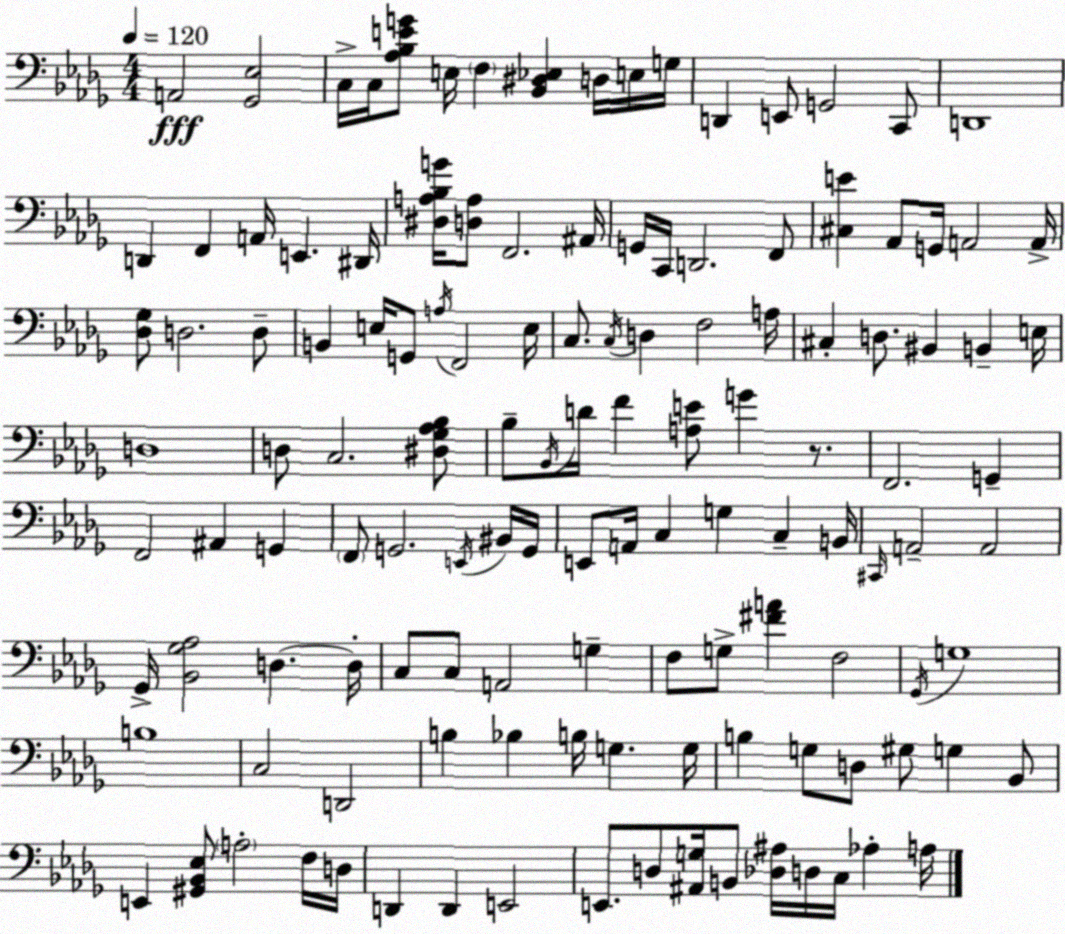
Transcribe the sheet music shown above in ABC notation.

X:1
T:
M:4/4
L:1/8
Q:1/4=120
K:Bbm clef=bass
!fff!=A,,4 [G,,E,]4 | !accent!C,/2 C,/2 [A,B,=E=G] =E,/2 F,2 [B,,^D,_E,]2 =D,/2 =E,/2 =G,/2 | =D,,2 =E,, =G,,4 C,, | =D,,8 |
=D,,2 F,,2 =A,,/2 =E,,3 ^D,,/2 | [^D,=A,B,=G]/2 [=D,=A,] F,,6 ^A,,/2 | =G,,/2 C,,/2 =D,,6 F,, | [^C,=E]2 A,, =G,,/2 =A,,4 !accent!=A,,/2 |
[D,G,] =D,6 !tenuto!=D, | =B,,2 =E,/2 =G,, {/=A,/2} F,,4 =E,/2 | C,3/2 {/C,/2} =D,2 F,4 =A,/2 | .^C,2 =D,3/2 ^B,,2 !tenuto!=B,,2 =E,/2 |
=D,8 | =D, C,6 [^D,G,A,B,] | !tenuto!B, {/B,,/2} =D/2 F2 [=A,=E] =G2 z3/2 | F,,6 !tenuto!=G,,2 |
F,,4 ^A,,2 =G,,2 | F,, =G,,6 {/=E,,/2} ^B,,/2 =G,,/2 | =E,, =A,,/2 C,2 =G,2 !tenuto!C,2 =B,,/2 | {^C,,/2} !tenuto!=A,,4 =A,,4 |
!accent!G,,/2 [B,,G,A,]4 =D,3- .=D,/2 | C, C, =A,,4 !tenuto!=G,2 | F, !accent!=G, [^F=A]2 =F,4 | {/G,,/2} =G,8 |
=B,8 | C,4 =D,,4 | =B,2 _B,2 =B,/2 =G,3 =G,/2 | =B,2 =G, =D, ^G, =G,2 _B,, |
=E,,2 [^G,,B,,_E,] .=A,4 F,/2 =D,/2 | =D,,2 =D,,2 =E,,4 | =E,,3/2 =D, [^A,,=G,]/2 =B,, [_D,^A,]/2 =D,/2 C,/2 ._A,2 =A,/2 |]